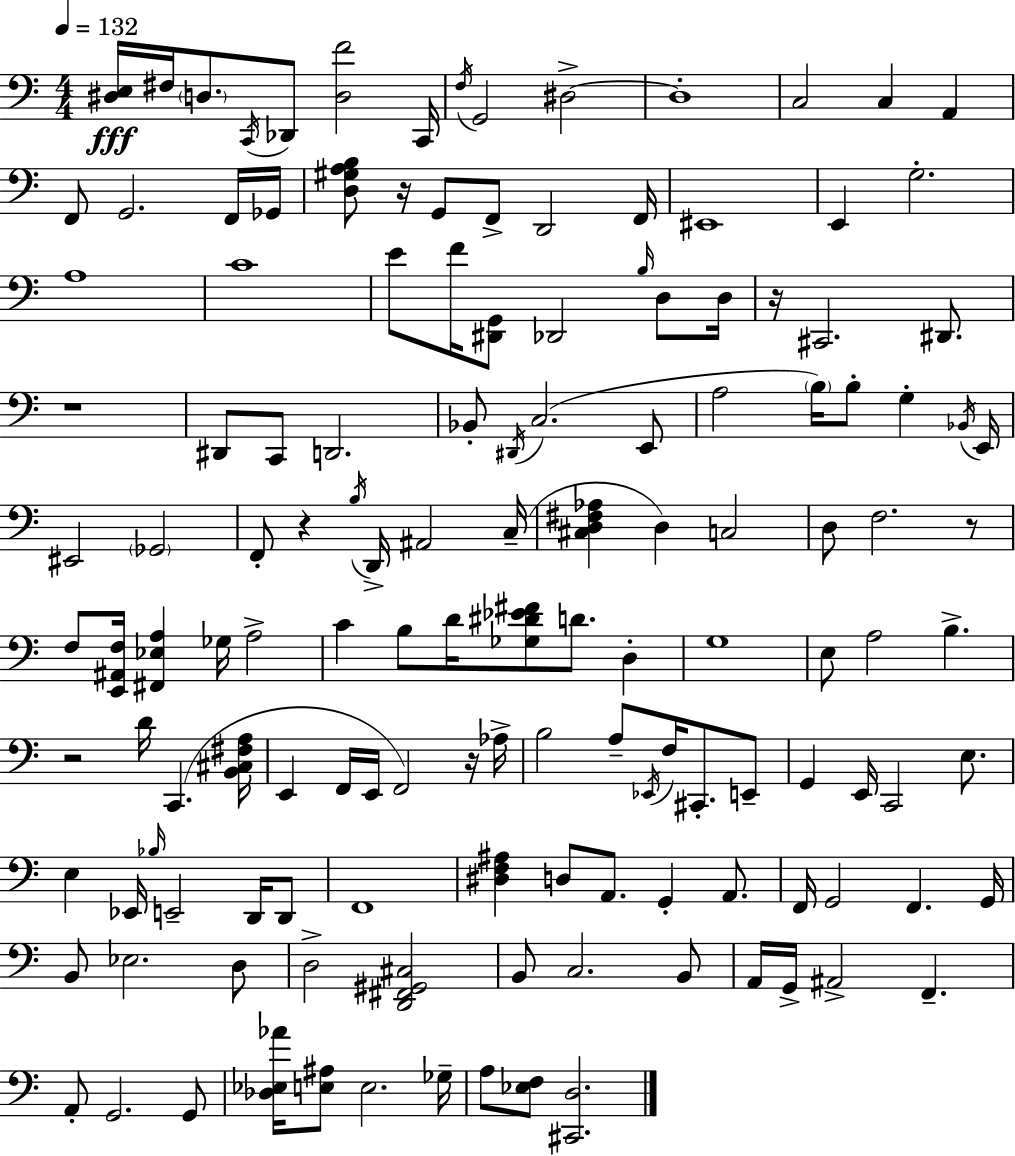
X:1
T:
M:4/4
L:1/8
Q:1/4=132
K:Am clef=bass
!fff![^D,E,]/2 ^F,/2 =D,3/2 {/C,,/2} _D,, [=D,=F]4 C,,/2 | {/F,/2} G,,4 !accent!^D,4- | .^D,8 | C,4 C,2 A,,2 |
F,, G,,6 F,,/2 _G,,/2 | [D,^G,A,B,] z/2 =G,, !accent!F,, D,,4 F,,/2 | ^E,,8 | E,,2 .G,6 |
A,8 | C8 | E F/2 [^D,,G,,] _D,,4 {B,/2} =D, =D,/2 | z/2 ^C,,6 ^D,,3/2 |
z8 | ^D,, C,, =D,,6 | ._B,, {/^D,,/2} (C,6 E,, | A,4 B,/2) .B, .G,2 {/_B,,/2} E,,/2 |
^E,,4 _G,,4 | .F,, z2 {/B,/2} !accent!D,,/2 ^A,,4 (!tenuto!C,/2 | [^C,D,^F,_A,]2 D,2) =C,4 | D, F,6 z |
F, [E,,^A,,F,]/2 [^F,,_E,=A,]2 _G,/2 !accent!=A,4 | C2 B, D/2 [_G,^D_E^F] =D3/2 .=D,2 | G,8 | E, A,4 !accent!B,3 |
z4 D/2 (C,,3 [B,,^C,^F,A,]/2 | E,,2 F,,/2 E,,/2 F,,4) z/2 !accent!_A,/2 | B,4 !tenuto!A, {/_E,,/2} F,/2 .^C,,3/2 !tenuto!=E,, | G,,2 E,,/2 C,,4 E,3/2 |
E,2 _E,,/2 {_B,/2} !tenuto!=E,,4 D,,/2 D,, | F,,8 | [^D,F,^A,]2 =D, =A,,3/2 .G,,2 =A,,3/2 | F,,/2 G,,4 F,,3 G,,/2 |
B,, _E,6 D, | !accent!D,4 [D,,^F,,^G,,^C,]4 | B,, C,6 B,, | A,,/2 !accent!G,,/2 !accent!^A,,4 !tenuto!F,,3 |
.A,, G,,6 G,, | [_D,_E,_A]/2 [=E,^A,] =E,6 !tenuto!_G,/2 | A, [_E,F,] [^C,,D,]6 |]